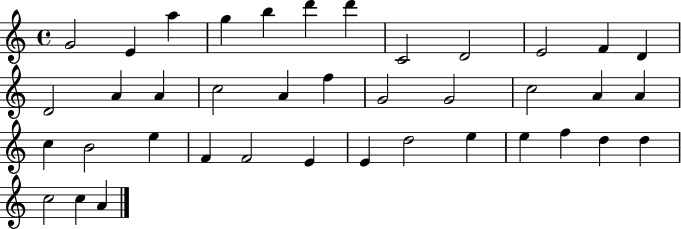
{
  \clef treble
  \time 4/4
  \defaultTimeSignature
  \key c \major
  g'2 e'4 a''4 | g''4 b''4 d'''4 d'''4 | c'2 d'2 | e'2 f'4 d'4 | \break d'2 a'4 a'4 | c''2 a'4 f''4 | g'2 g'2 | c''2 a'4 a'4 | \break c''4 b'2 e''4 | f'4 f'2 e'4 | e'4 d''2 e''4 | e''4 f''4 d''4 d''4 | \break c''2 c''4 a'4 | \bar "|."
}